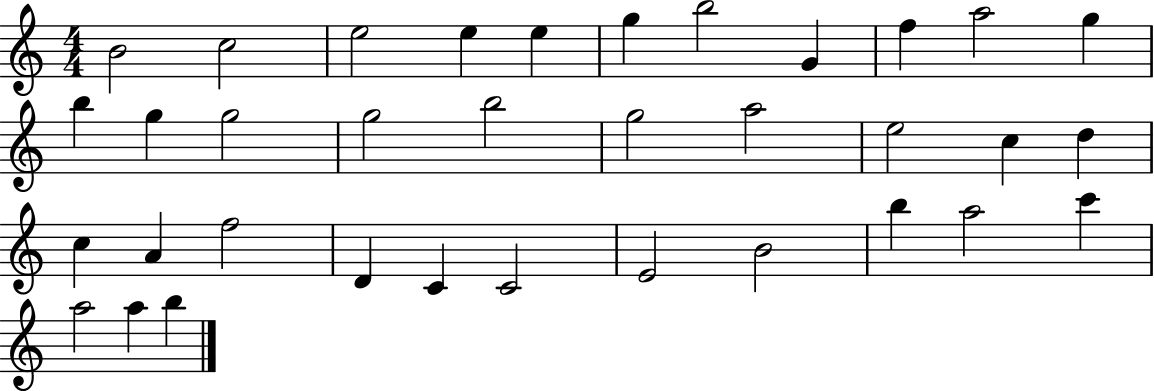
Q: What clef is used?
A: treble